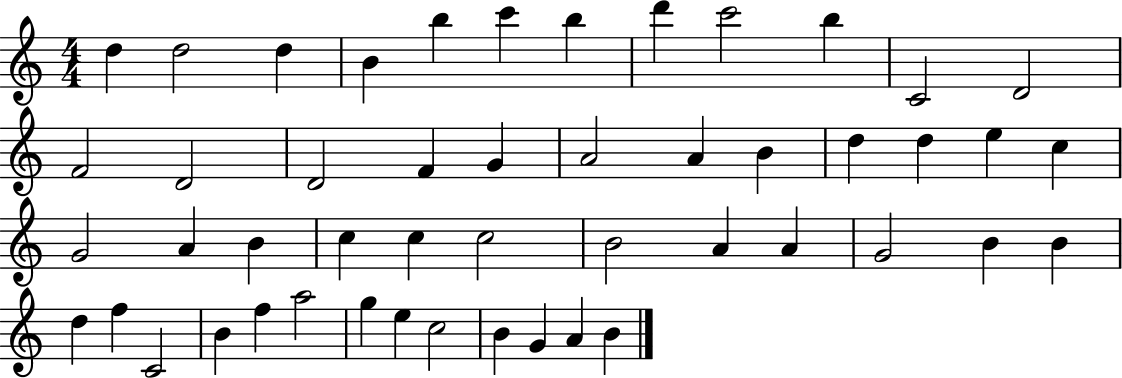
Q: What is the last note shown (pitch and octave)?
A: B4